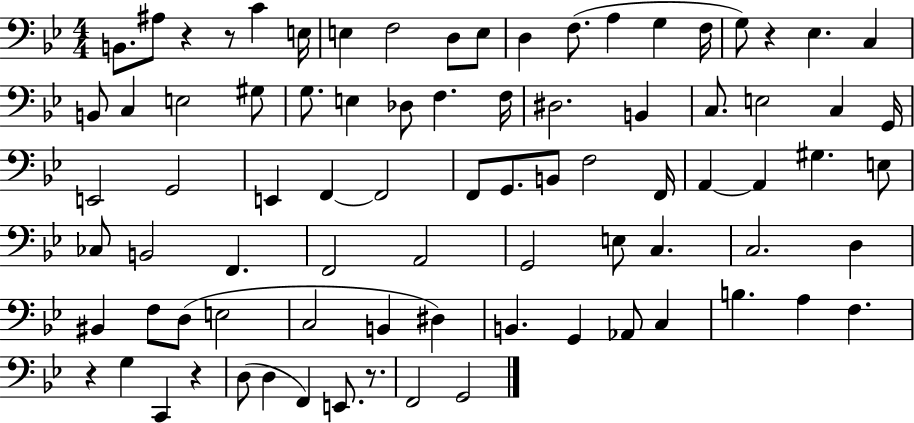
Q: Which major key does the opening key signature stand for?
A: Bb major